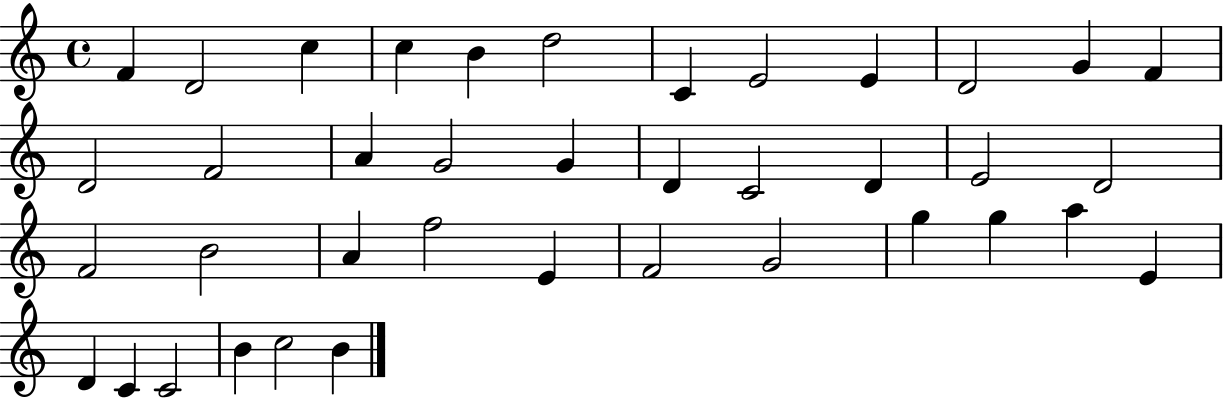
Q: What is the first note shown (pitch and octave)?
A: F4